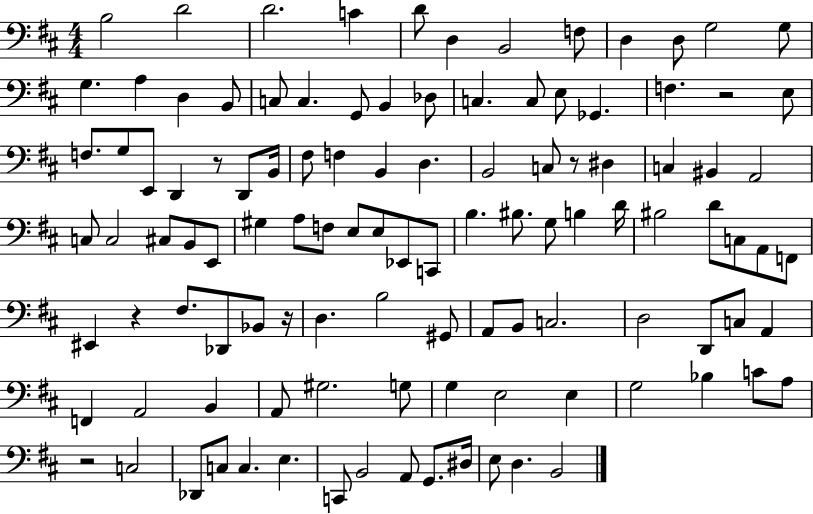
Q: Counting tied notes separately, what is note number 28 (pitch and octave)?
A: F3